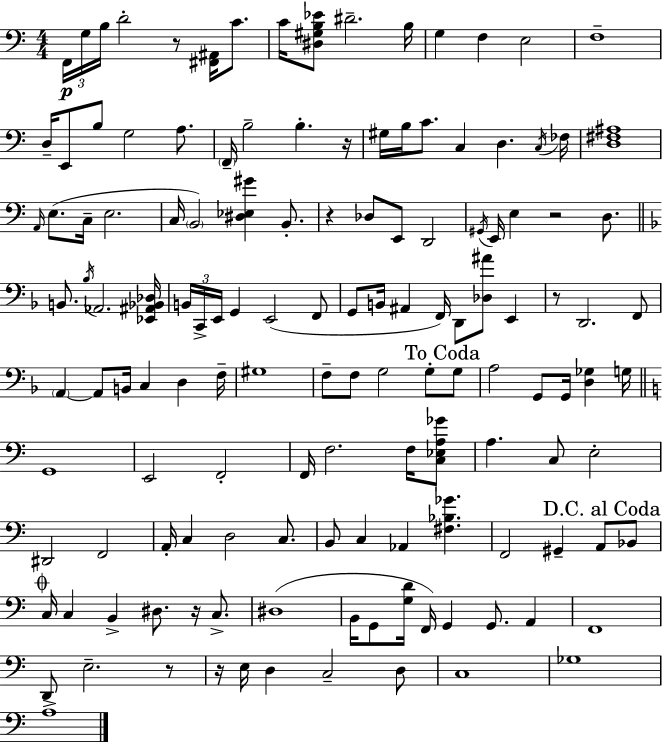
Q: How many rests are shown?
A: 8